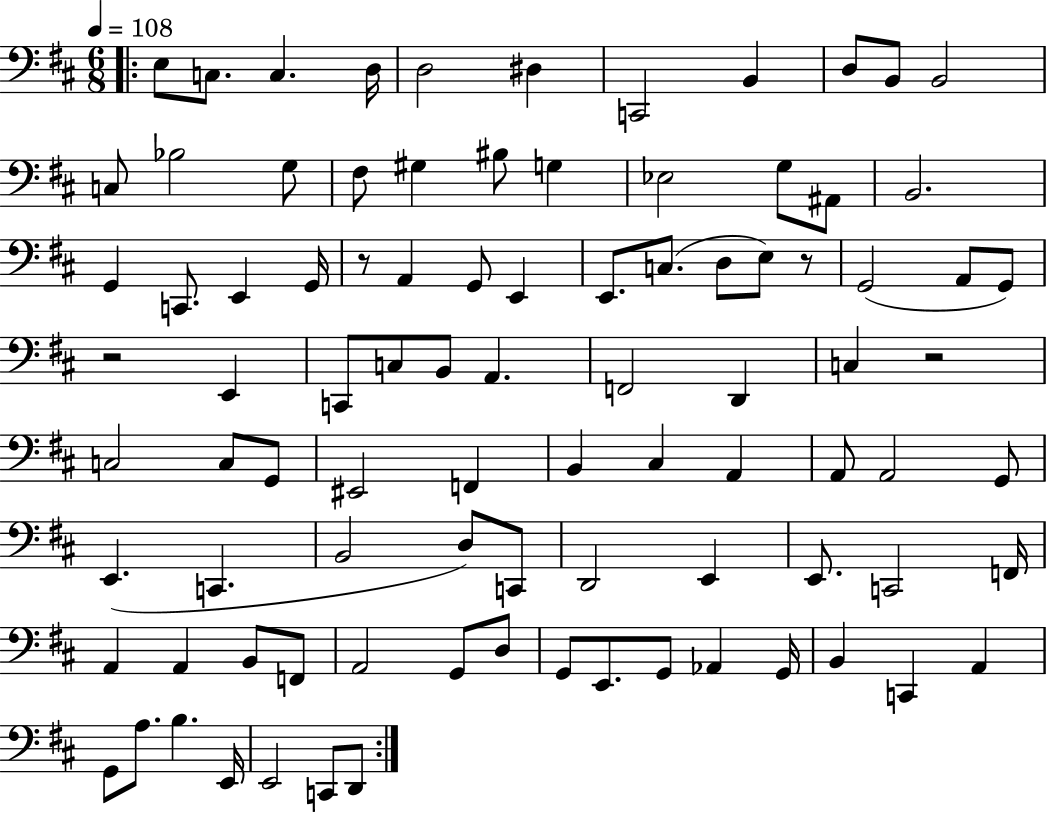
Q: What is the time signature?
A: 6/8